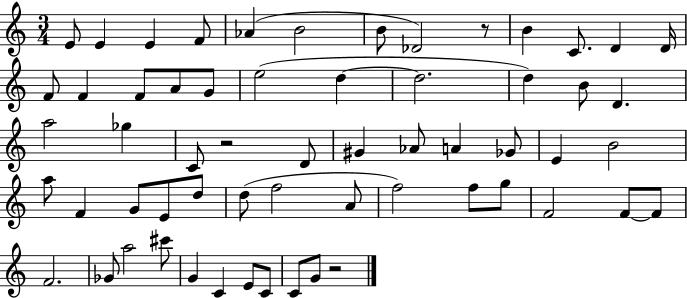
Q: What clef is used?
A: treble